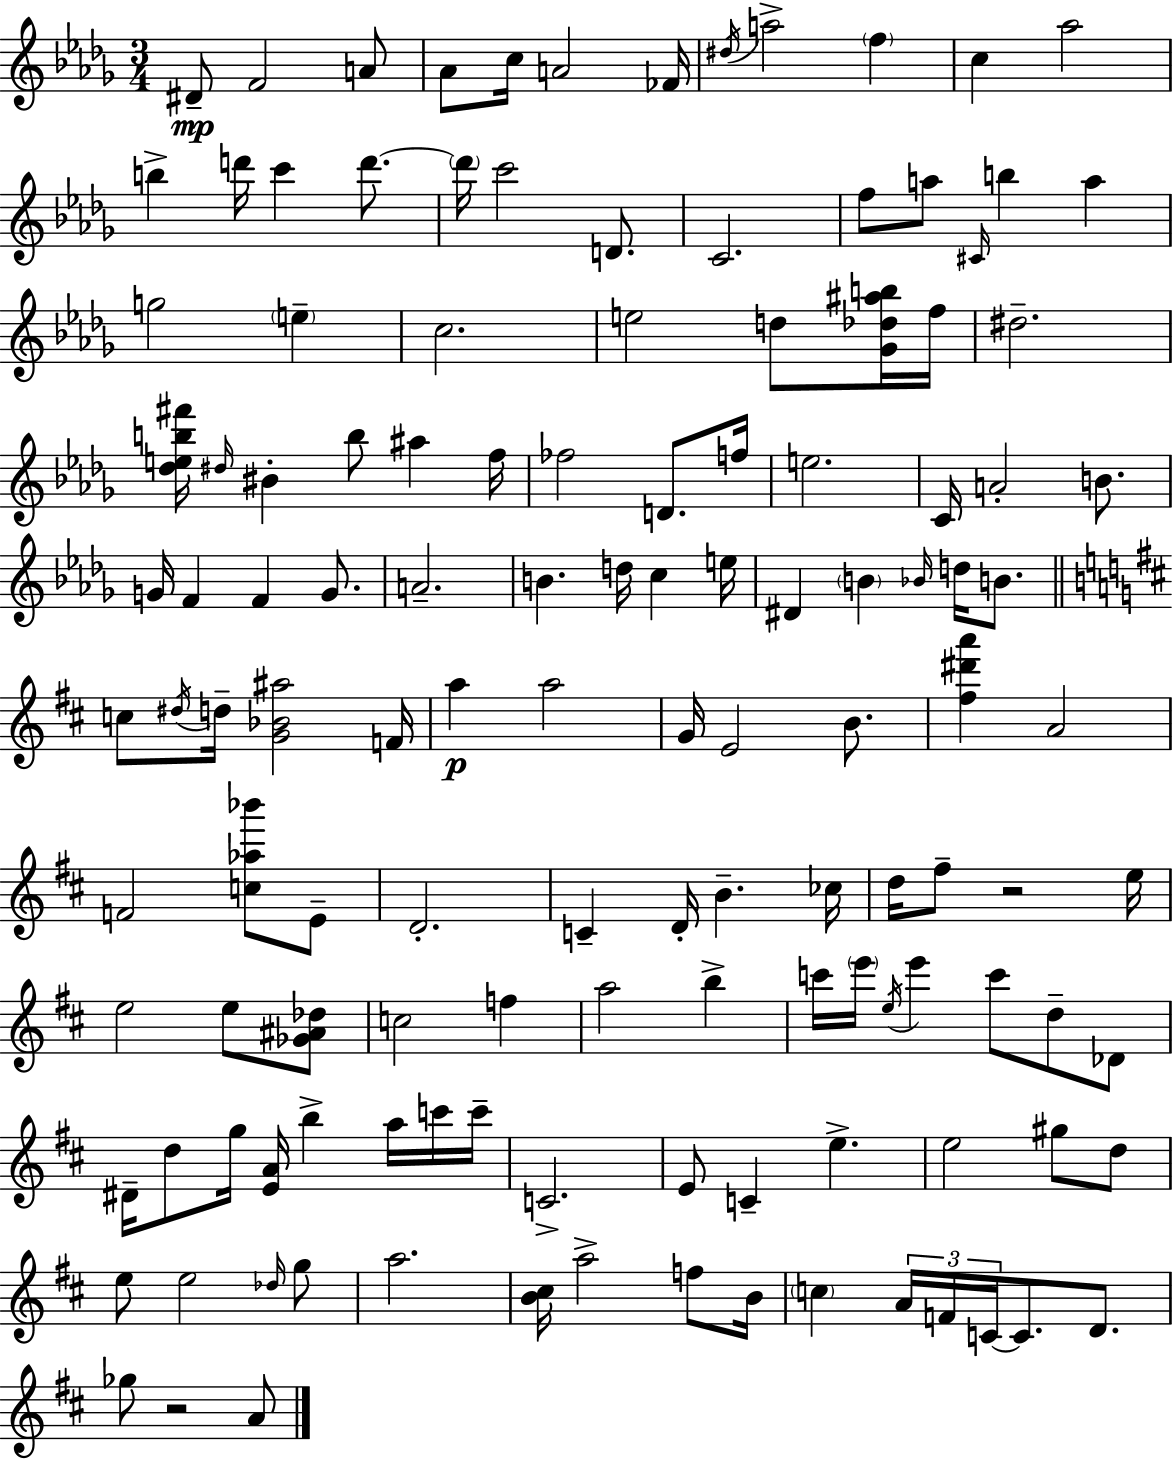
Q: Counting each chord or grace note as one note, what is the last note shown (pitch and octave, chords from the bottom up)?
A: A4